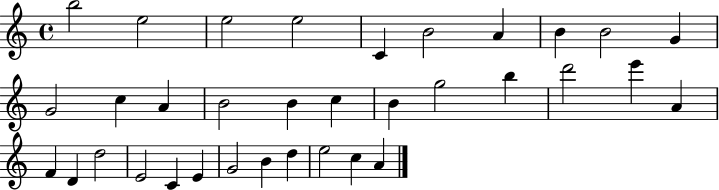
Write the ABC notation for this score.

X:1
T:
M:C
L:1/8
K:C
b4 e4 | e4 e4 | C2 B4 A2 | B2 B4 G2 |
G4 c2 A2 | B4 B2 c2 | B2 g4 b2 | d'4 e'2 A2 |
F2 D2 d4 | E4 C2 E2 | G4 B2 d2 | e4 c2 A2 |]